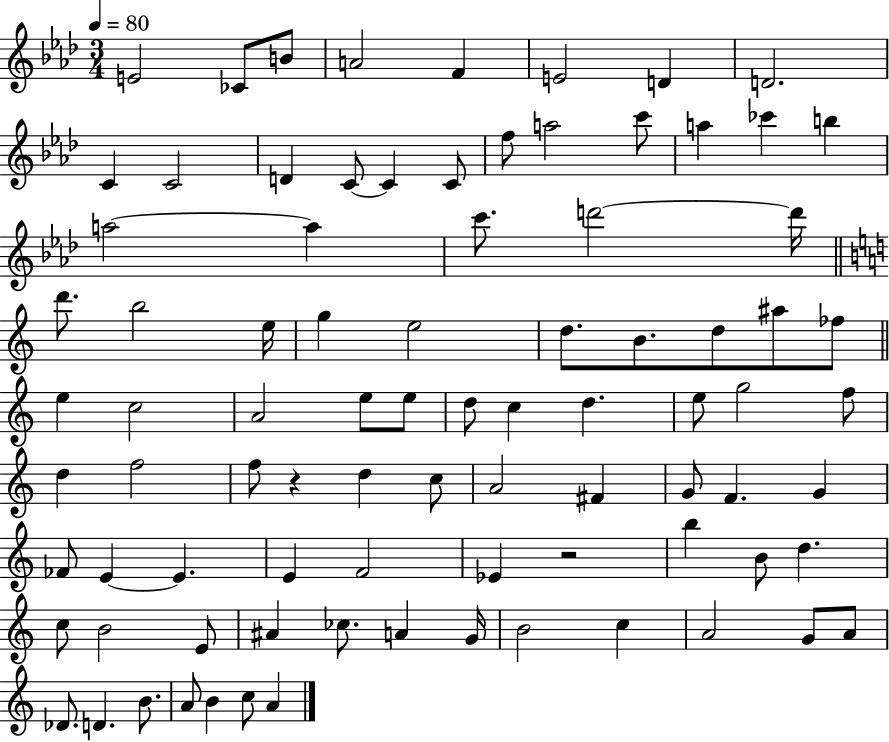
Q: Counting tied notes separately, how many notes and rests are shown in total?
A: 86